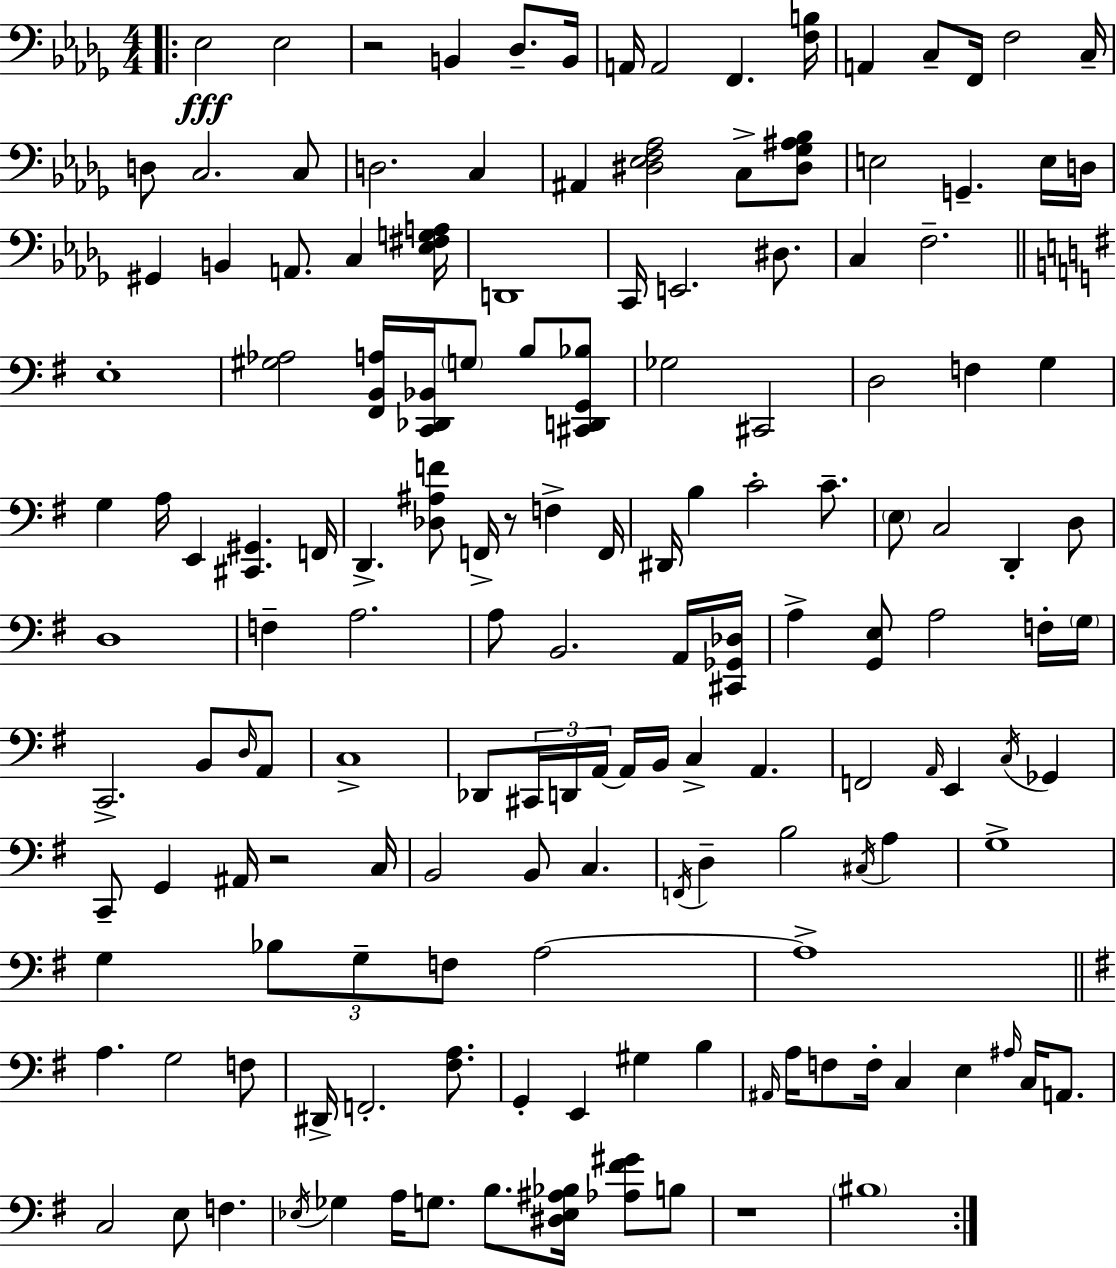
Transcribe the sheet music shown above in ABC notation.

X:1
T:
M:4/4
L:1/8
K:Bbm clef=bass
|: !fff!E,4 E,4 | z4 =B,,2 !tenuto!D,3/2 =B,,/2 | =A,,/2 =A,,4 F,,3 [F,=B,]/2 | =A,,2 !tenuto!C, F,,/2 F,4 !tenuto!C,/2 |
=D, C,6 C, | =D,6 C,2 | ^A,,2 [^D,E,F,_A,]4 !accent!C, [^D,G,^A,B,] | =E,4 !tenuto!=G,,3 =E,/2 =D,/2 |
^G,,2 =B,,2 =A,,3/2 C,2 [E,^F,=G,=A,]/2 | =D,,8 | C,,/2 =E,,6 ^D,3/2 | C,2 !tenuto!F,6 ||
K:G clef=bass
.E,8 | [^G,_A,]4 [F,,B,,=A,]/2 [C,,_D,,_B,,]/2 =G, =B, [^C,,=D,,=G,,_B,] | _G,4 ^C,,4 | D,4 =F,2 G,2 |
G,2 A,/2 E,,2 [^C,,^G,,]3 =F,,/2 | !accent!D,,3 [_D,^A,=F] !accent!=F,,/2 z !accent!=F,2 =F,,/2 | ^D,,/2 B,2 .C4 !tenuto!C3/2 | E, C,4 .D,,2 D, |
D,8 | !tenuto!=F,2 A,6 | A, B,,6 A,,/2 [^C,,_G,,_D,]/2 | !accent!A,2 [G,,E,] A,4 .=F,/2 G,/2 |
!accent!C,,6 B,, {D,/2} A,, | !accent!C,8 | _D,, (3^C,,/2 =D,,/2 A,,/2- A,,/2 B,,/2 !accent!=C,2 A,,3 | =F,,4 {A,,/2} E,,2 {/C,/2} _G,,2 |
!tenuto!C,, G,,2 ^A,,/2 z4 C,/2 | B,,4 B,, C,3 | {/=F,,/2} !tenuto!D,2 B,4 {/^C,/2} A,2 | !accent!G,8 |
G,2 (3_B, !tenuto!G, =F, A,4- | !accent!A,8 ||
K:Em clef=bass
A,3 G,4 =F, | !accent!^D,,/2 .=F,,6 [^F,A,]3/2 | .G,,2 E,,2 ^G,2 B,2 | {^A,,/2} =A,/2 =F, .=F,/2 C,2 E,2 {^A,/2} C,/2 =A,,3/2 |
C,4 E, =F,3 | {/_E,/2} _G,2 A,/2 =G,3/2 B,3/2 [^D,_E,^A,_B,]/2 [_A,F^G] =B, | z8 | ^B,8 :|